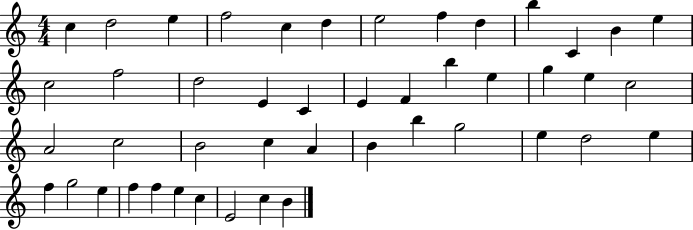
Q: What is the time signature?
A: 4/4